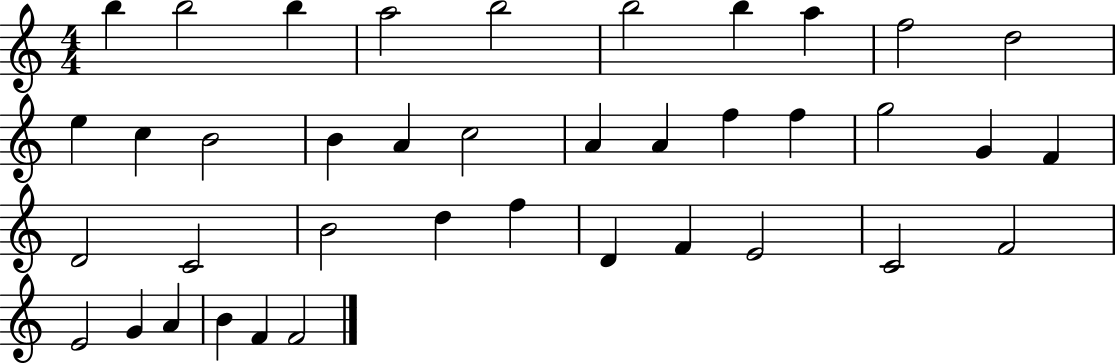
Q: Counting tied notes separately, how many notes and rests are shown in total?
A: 39